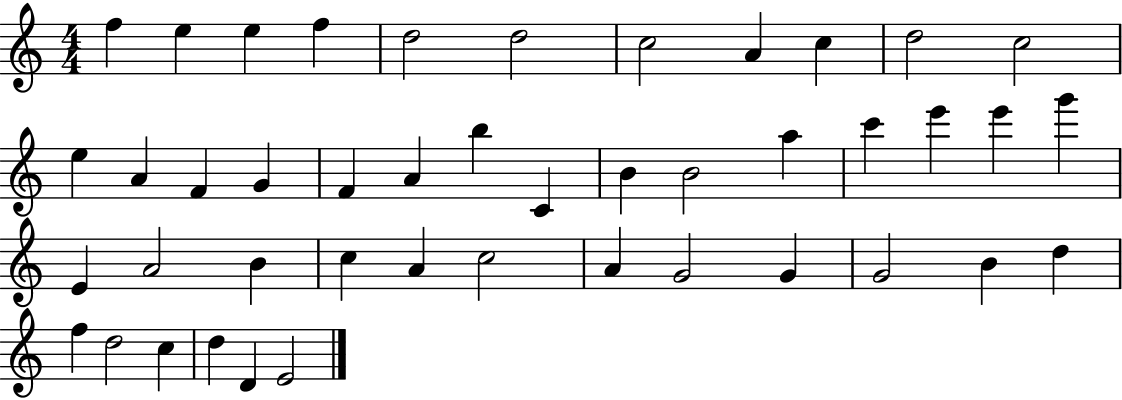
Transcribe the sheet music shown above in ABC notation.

X:1
T:
M:4/4
L:1/8
K:C
f2 e2 e2 f2 | d4 d4 | c4 A2 c2 | d4 c4 |
e2 A2 F2 G2 | F2 A2 b2 C2 | B2 B4 a2 | c'2 e'2 e'2 g'2 |
E2 A4 B2 | c2 A2 c4 | A2 G4 G2 | G4 B2 d2 |
f2 d4 c2 | d2 D2 E4 |]